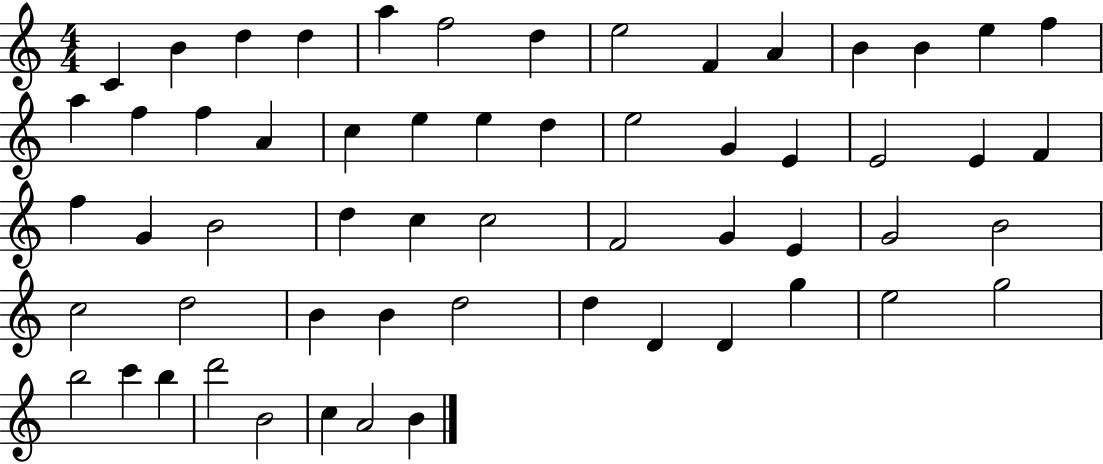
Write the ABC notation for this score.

X:1
T:
M:4/4
L:1/8
K:C
C2 B2 d2 d2 | a2 f4 d2 | e4 F2 A2 | B2 B2 e2 f2 |
a2 f2 f2 A2 | c2 e2 e2 d2 | e4 G2 E2 | E4 E2 F2 |
f2 G2 B4 | d2 c2 c4 | F4 G2 E2 | G4 B4 |
c4 d4 | B2 B2 d4 | d2 D2 D2 g2 | e4 g4 |
b4 c'2 b2 | d'4 B4 | c2 A4 B2 |]